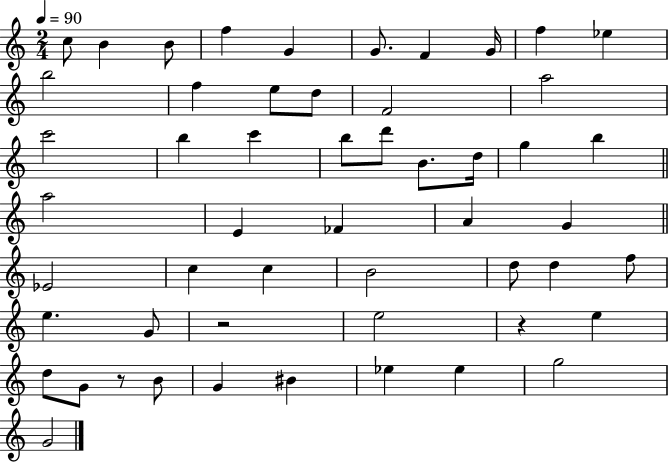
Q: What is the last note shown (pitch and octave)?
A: G4